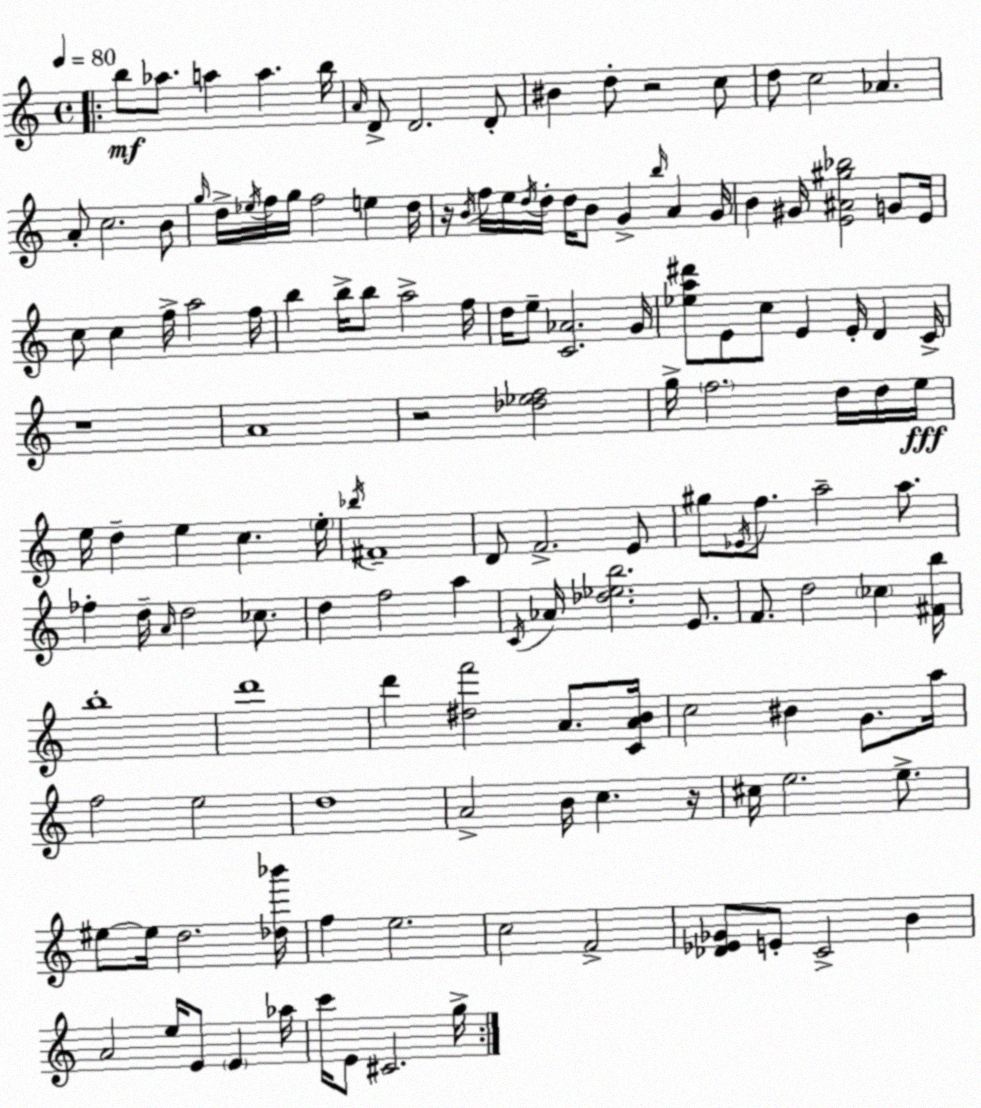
X:1
T:
M:C
L:1/8
Q:1/4=80
K:C
|: !mf!b _a3/2 =a2 =a3 b/2 | {A/2} !accent!D D6 .D | ^B2 .d z4 c | d c4 _A3 |
.A c6 B | {g/2} !accent!d/2 {/_e/2} f/2 g/2 f4 =e2 d/2 | z/2 {/B/2} f/2 e/2 {/d/2} .d/2 d/2 B !accent!G2 {b/2} A2 G/2 | B2 ^G/2 [E^A^g_b]4 =G E/2 |
c c2 !accent!f/2 a4 f/2 | b2 !accent!b/2 b !accent!a4 f/2 | d/2 !tenuto!e [C_A]6 G/2 | [_ea^d'] =E c =E2 .=E/2 =D2 !accent!C/2 |
z8 | A8 | z4 [_d_ef]4 | !accent!g/2 f6 d/2 d/2 !fff!e/2 |
e/2 !tenuto!d2 e2 c3 .e/2 | {/_b/2} !tenuto!^F8 | D !accent!F6 E | ^g {/_E/2} f3/2 !tenuto!a4 a3/2 |
._f2 !tenuto!d/2 {A/2} d4 _c3/2 | d2 f4 a2 | {/C/2} _A/2 [_d_eb]6 =E3/2 | F3/2 d4 _c2 [^Fb]/2 |
.b8 | d'8 | d'2 [^df']4 A3/2 [CAB]/2 | c4 ^B2 G3/2 a/2 |
f4 e4 | d8 | !accent!A4 B/2 c3 z/2 | ^c/2 e6 !accent!e3/2 |
^e- ^e/2 d6 [_d_b']/2 | f2 e6 | c4 !accent!F4 | [_D_E_G] .=E !accent!C4 B2 |
A4 e/2 E E2 _a/2 | c'/2 E ^C6 !accent!g/2 :|